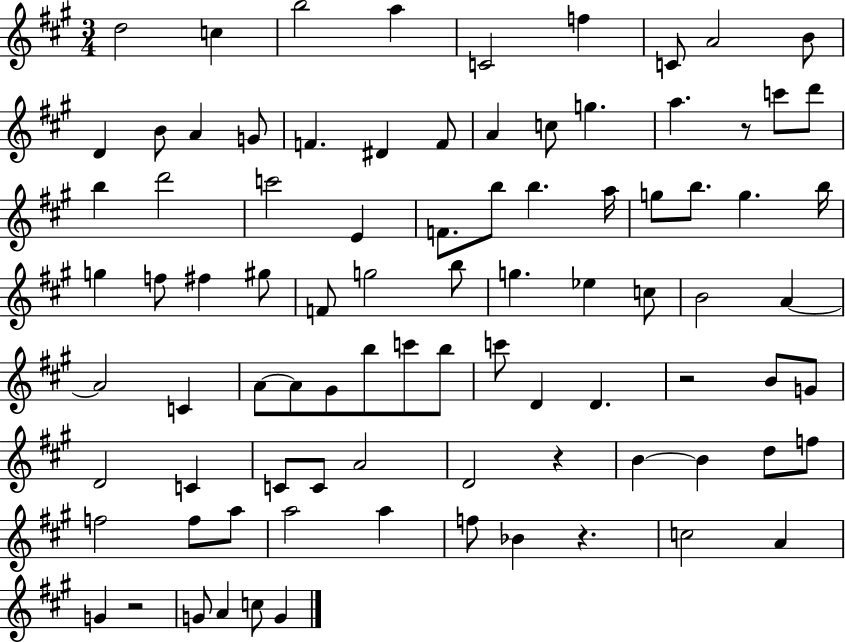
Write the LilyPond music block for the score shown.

{
  \clef treble
  \numericTimeSignature
  \time 3/4
  \key a \major
  d''2 c''4 | b''2 a''4 | c'2 f''4 | c'8 a'2 b'8 | \break d'4 b'8 a'4 g'8 | f'4. dis'4 f'8 | a'4 c''8 g''4. | a''4. r8 c'''8 d'''8 | \break b''4 d'''2 | c'''2 e'4 | f'8. b''8 b''4. a''16 | g''8 b''8. g''4. b''16 | \break g''4 f''8 fis''4 gis''8 | f'8 g''2 b''8 | g''4. ees''4 c''8 | b'2 a'4~ | \break a'2 c'4 | a'8~ a'8 gis'8 b''8 c'''8 b''8 | c'''8 d'4 d'4. | r2 b'8 g'8 | \break d'2 c'4 | c'8 c'8 a'2 | d'2 r4 | b'4~ b'4 d''8 f''8 | \break f''2 f''8 a''8 | a''2 a''4 | f''8 bes'4 r4. | c''2 a'4 | \break g'4 r2 | g'8 a'4 c''8 g'4 | \bar "|."
}